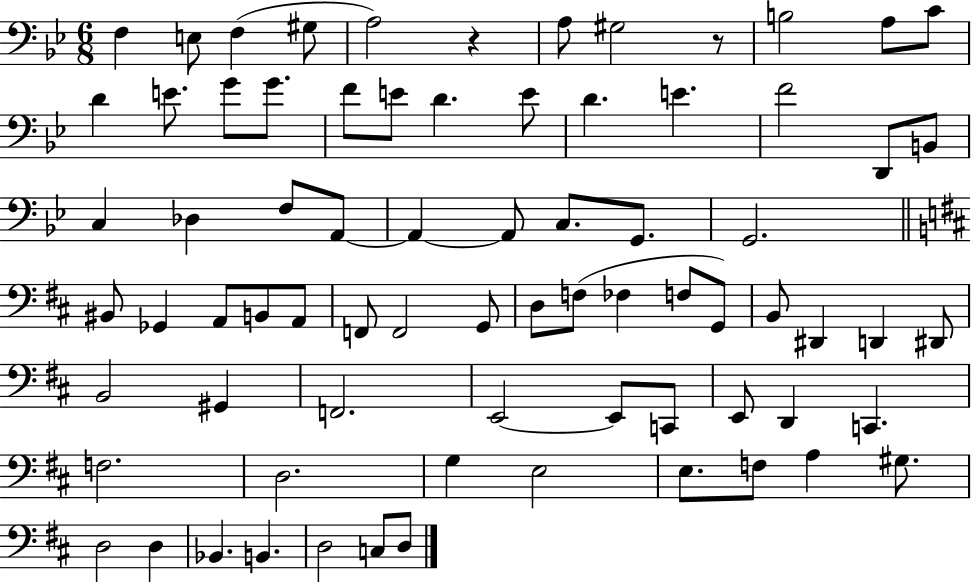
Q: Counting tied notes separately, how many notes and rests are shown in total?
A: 75